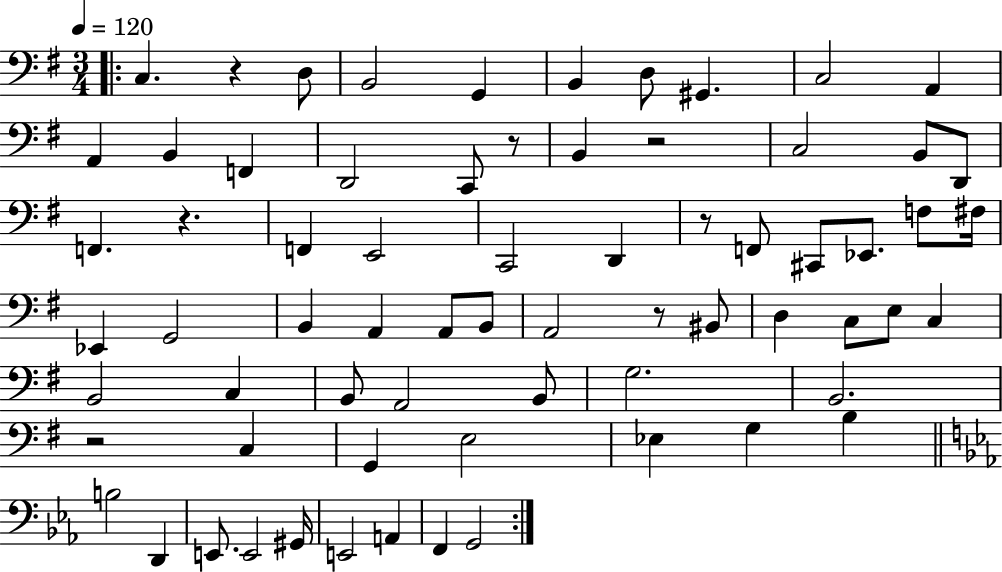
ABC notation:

X:1
T:
M:3/4
L:1/8
Q:1/4=120
K:G clef=bass
|: C,3 z2 D, | B,,4 G,,2 | B,,2 D, ^G,,3 | C,4 A,,2 |
A,,2 B,,2 =F,,2 | D,,4 C,, z | B,,2 z4 | C,4 B,, D,, |
=F,,3 z3 | =F,,2 E,,4 | C,,4 D,,2 | z =F,, ^C,, _E,,3/2 =F, ^F,/2 |
_E,,2 G,,4 | B,,2 A,,2 A,, B,, | A,,4 z ^B,, | D,2 C, E, C,2 |
B,,4 C,2 | B,, A,,4 B,, | G,6 | B,,6 |
z4 C,2 | G,,2 E,4 | _E,2 G,2 B,2 ||
K:Eb clef=bass
=B,4 D,,2 | =E,,3/2 =E,,4 ^G,,/2 | =E,,4 =A,,2 | F,,2 G,,4 :|